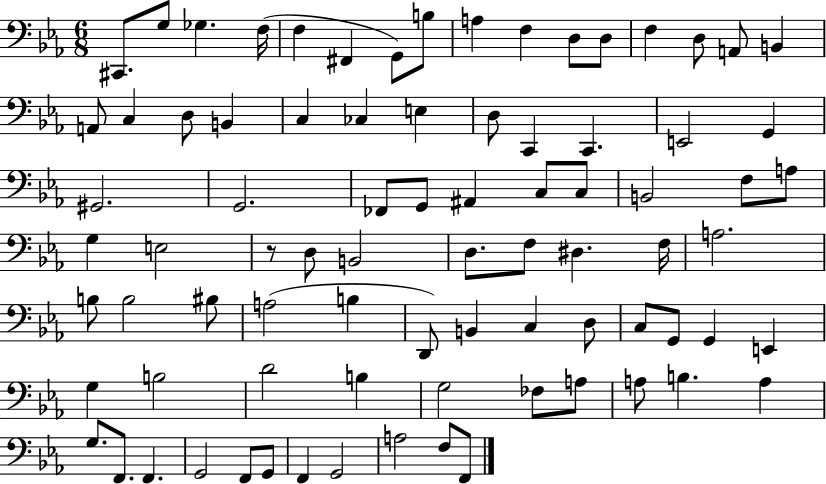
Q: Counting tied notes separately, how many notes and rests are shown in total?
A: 82